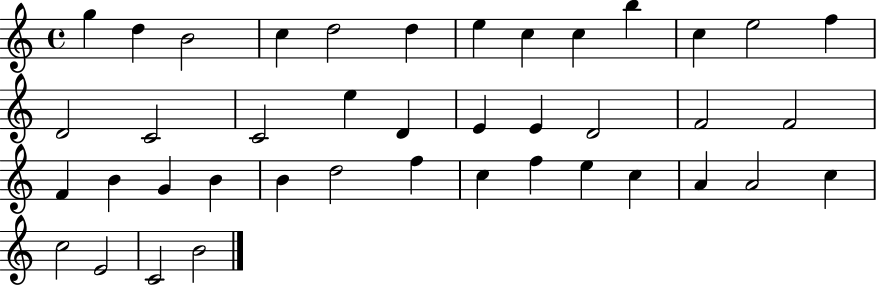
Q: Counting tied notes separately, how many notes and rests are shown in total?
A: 41